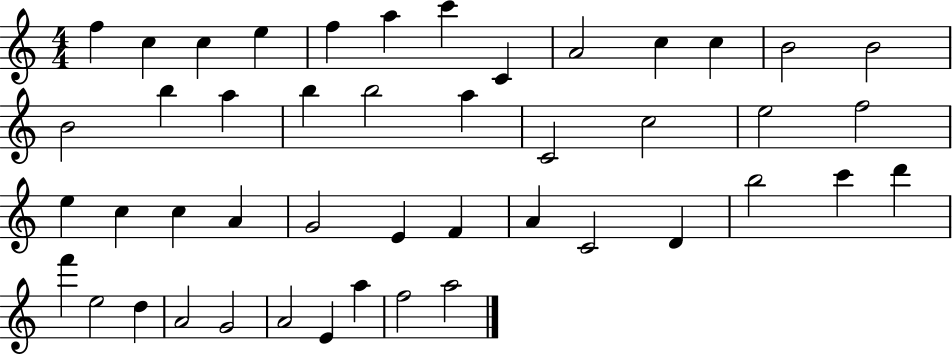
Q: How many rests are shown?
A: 0